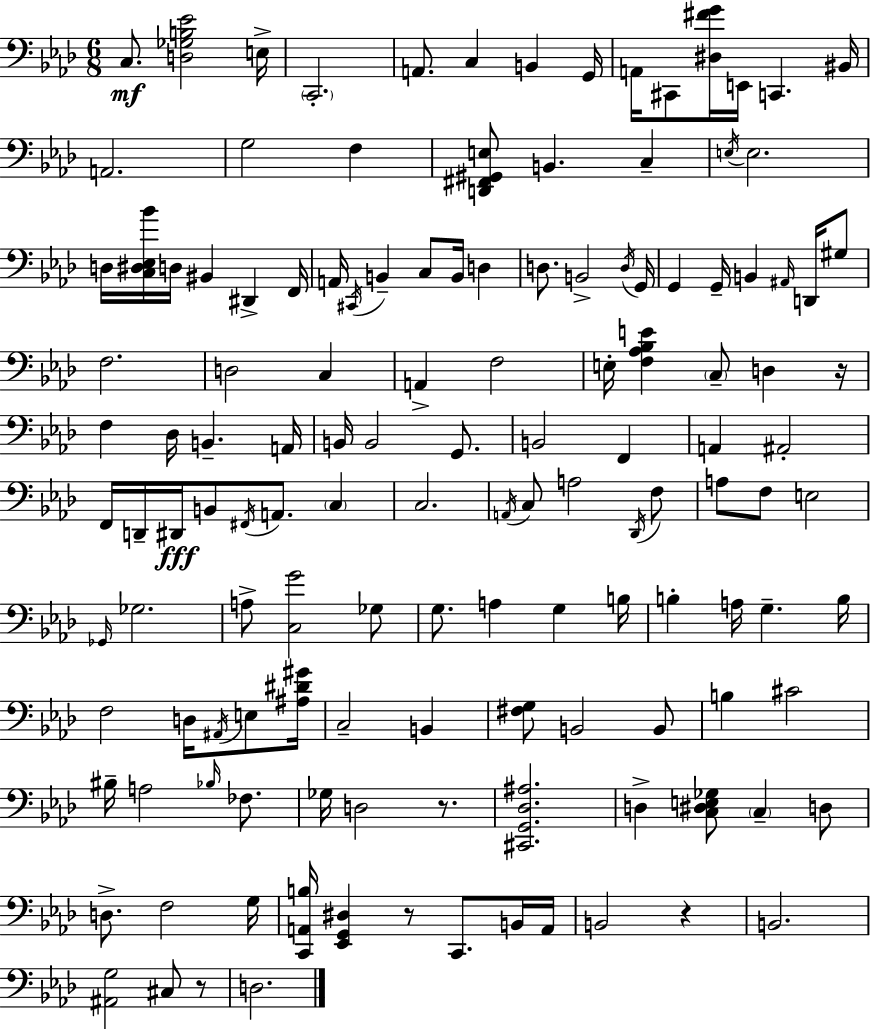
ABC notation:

X:1
T:
M:6/8
L:1/8
K:Fm clef=bass
!mf!C,3/2 [=D,_G,=B,E]4 !accent!=E,/2 | .C,,6 | =A,,3/2 C,2 =B,,2 G,,/2 | =A,,/2 ^C,, [^D,^FG]/2 =E,,/2 =C,,3 ^B,,/2 |
=A,,6 | G,4 F,2 | [=D,,^F,,^G,,=E,] =B,,3 !tenuto!C,2 | {/=E,/2} =E,6 |
=D,/2 [C,^D,E,B]/2 =D,/2 ^B,,2 !accent!^D,,2 F,,/2 | =A,,/2 {/^C,,/2} !tenuto!=B,,2 =C, =B,,/2 =D,2 | =D,3/2 !accent!=B,,4 {/=D,/2} G,,/2 | G,,2 !tenuto!G,,/2 =B,,2 {^A,,/2} =D,,/2 ^G, |
F,6 | =D,4 C,2 | !accent!=A,,2 F,4 | .=E,/2 [F,A,B,=E]2 !tenuto!C, =D,2 z/2 |
F,2 D,/2 !tenuto!=B,,3 =A,,/2 | =B,,/2 =B,,4 G,,3/2 | =B,,4 F,,2 | =A,,2 .^A,,4 |
F,,/2 !tenuto!=D,,/2 !fff!^D,,/2 =B,, {/^F,,/2} =A,,3/2 C,2 | C,6 | {/=A,,/2} C, =A,4 {/D,,/2} F, | =A, F, =E,4 |
{_G,,/2} _G,6 | !accent!=A, [C,G]4 _G, | G,3/2 =A,2 G,2 =B,/2 | .=B,2 =A,/2 !tenuto!G,3 =B,/2 |
F,4 =D,/2 {/^A,,/2} =E, [^A,^D^G]/2 | !tenuto!C,4 =B,,2 | [^F,G,] =B,,4 =B,, | =B,2 ^C4 |
!tenuto!^B,/2 =A,4 {_B,/2} _F,3/2 | _G,/2 =D,4 z3/2 | [^C,,G,,D,^A,]6 | !accent!=D,2 [C,^D,=E,_G,] !tenuto!C,2 =D, |
!accent!=D,3/2 F,4 G,/2 | [C,,=A,,=B,]/2 [E,,G,,^D,]2 z C,,3/2 =B,,/2 =A,,/2 | =B,,4 z2 | =B,,6 |
[^A,,G,]4 ^C, z | =D,6 |]